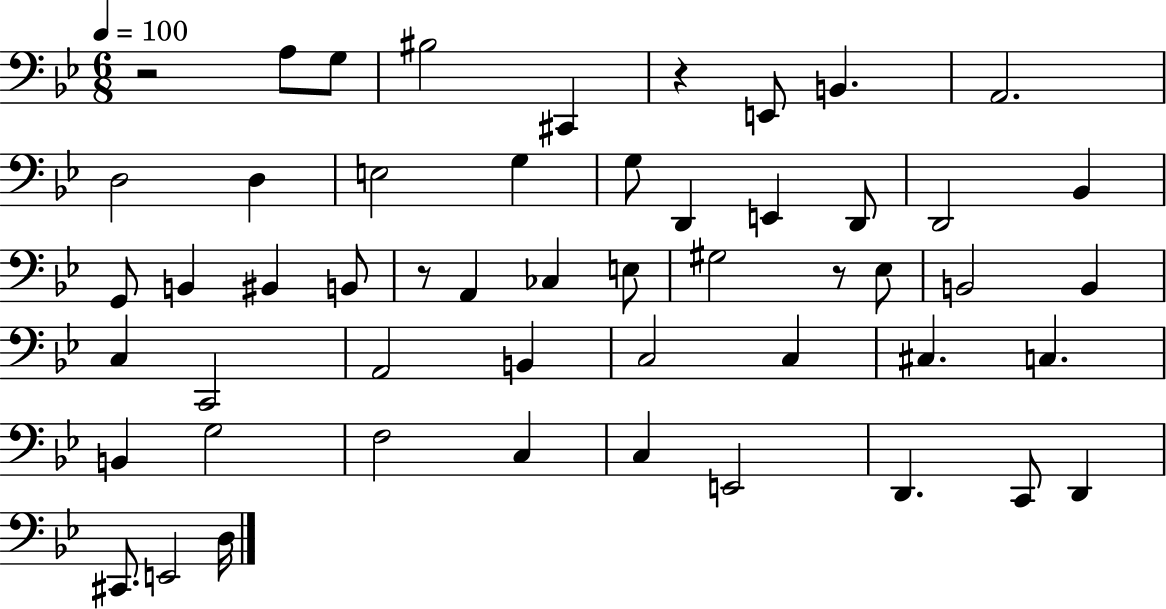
R/h A3/e G3/e B#3/h C#2/q R/q E2/e B2/q. A2/h. D3/h D3/q E3/h G3/q G3/e D2/q E2/q D2/e D2/h Bb2/q G2/e B2/q B#2/q B2/e R/e A2/q Cb3/q E3/e G#3/h R/e Eb3/e B2/h B2/q C3/q C2/h A2/h B2/q C3/h C3/q C#3/q. C3/q. B2/q G3/h F3/h C3/q C3/q E2/h D2/q. C2/e D2/q C#2/e. E2/h D3/s